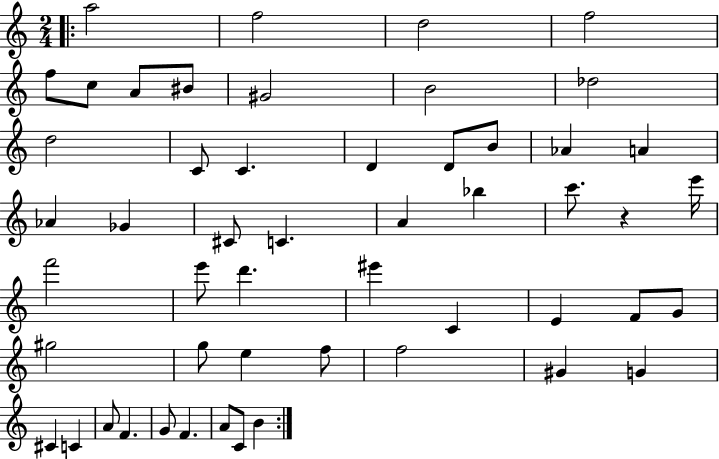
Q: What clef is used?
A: treble